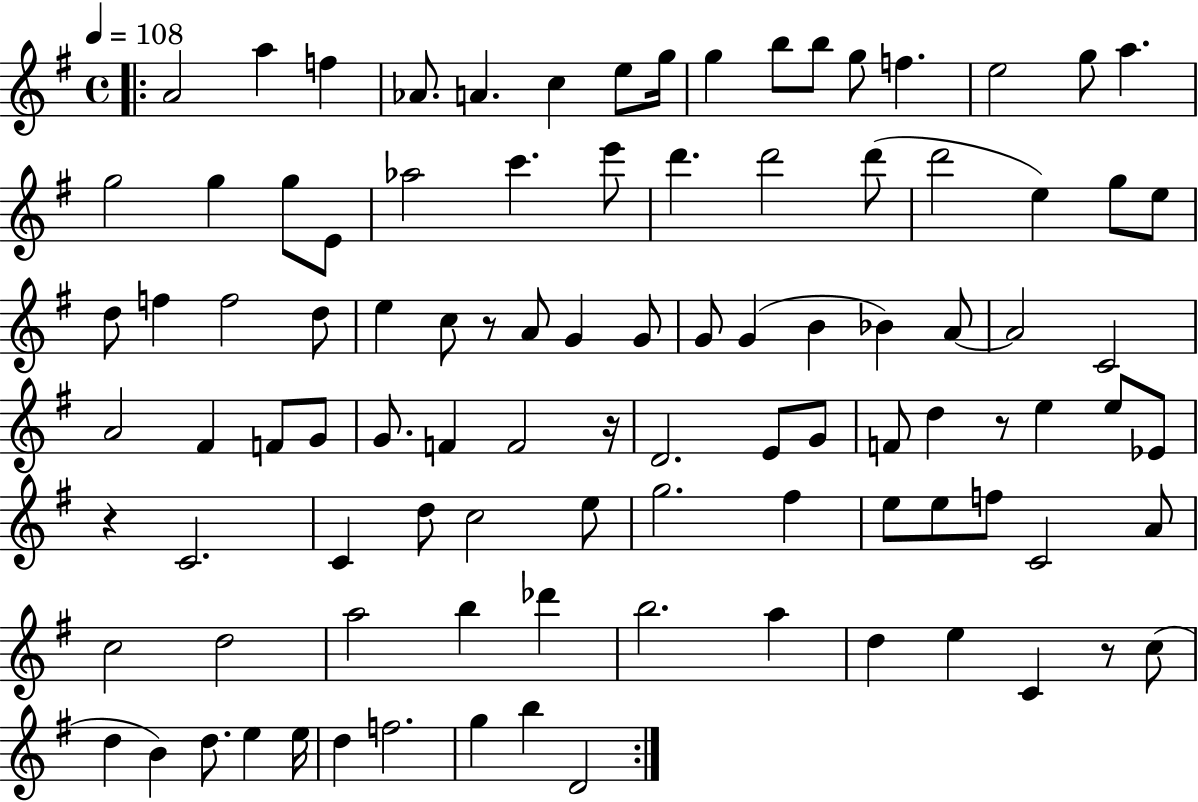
X:1
T:
M:C
L:1/8
Q:1/4=108
K:G
|: A4 a2 =f2 | _A3/2 =A3 c2 e g/2 | g2 b b g =f3 | e4 g a3 |
g4 g2 g E | _a4 c'3 e' | d'3 d'4 (d' | d'4 e2) g e |
d =f2 =f4 d | e2 c z A G2 G | G (G2 B2 _B2) A- | A4 C4 |
A4 F2 =F G | G3/2 =F2 =F4 z/2 | D6 E G | =F d2 z e2 e _E |
z2 C6 | C2 d c4 e | g6 f2 | e e =f C4 A |
c4 d4 | a4 b2 _d'2 | b6 a2 | d2 e2 C2 z (c |
d2 B2) d3/2 e2 e/2 | d2 =f6 | g2 b2 D4 :|